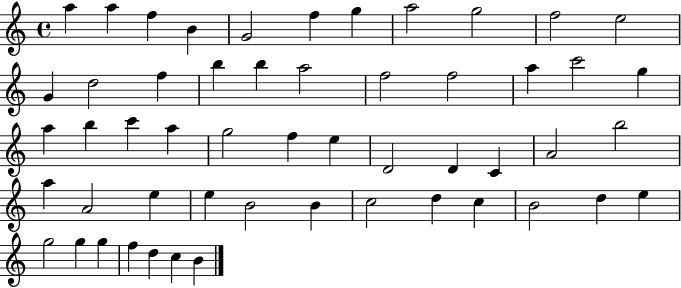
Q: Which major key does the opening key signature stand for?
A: C major